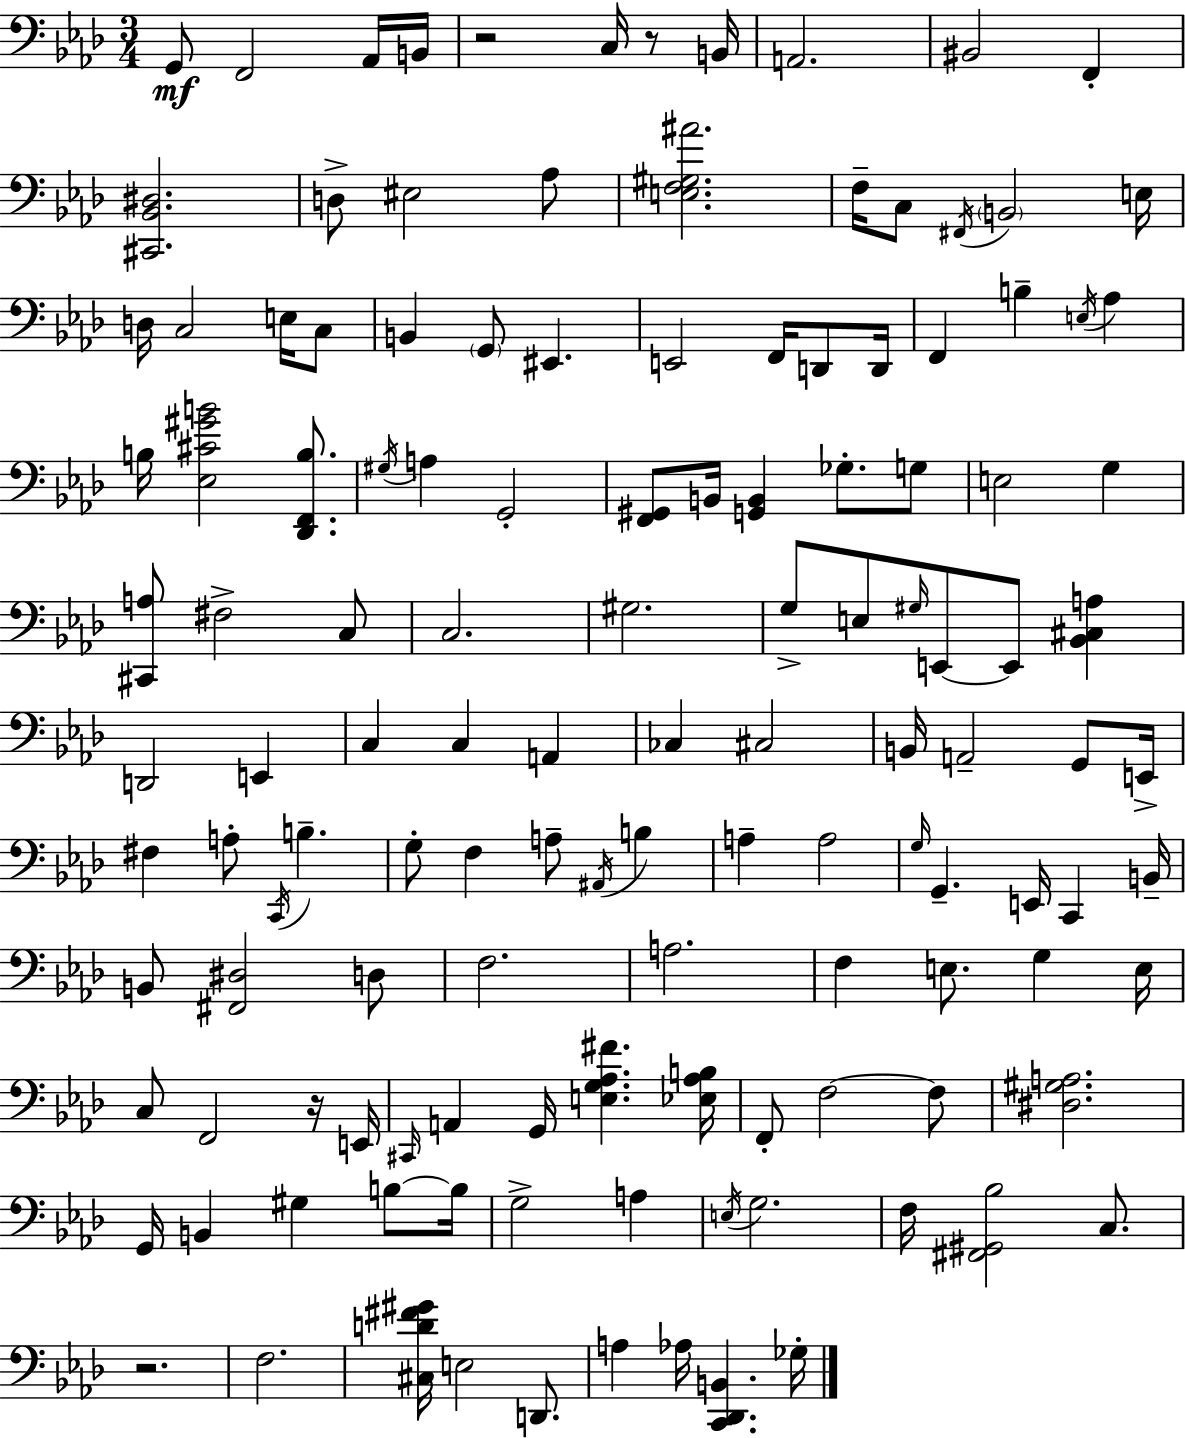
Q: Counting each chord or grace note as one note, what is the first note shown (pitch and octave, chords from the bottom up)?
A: G2